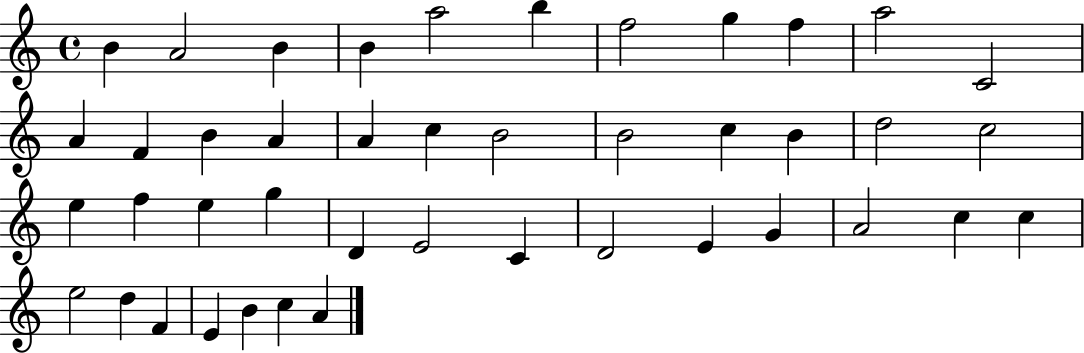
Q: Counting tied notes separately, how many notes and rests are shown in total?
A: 43